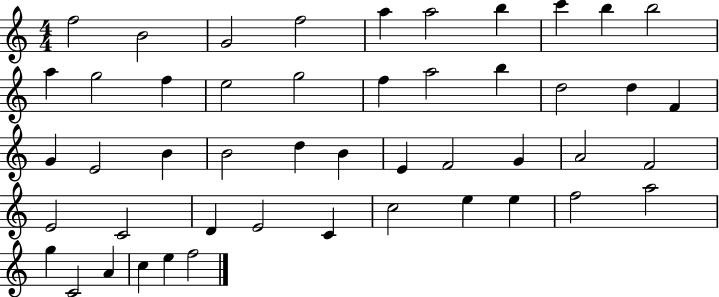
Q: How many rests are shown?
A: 0